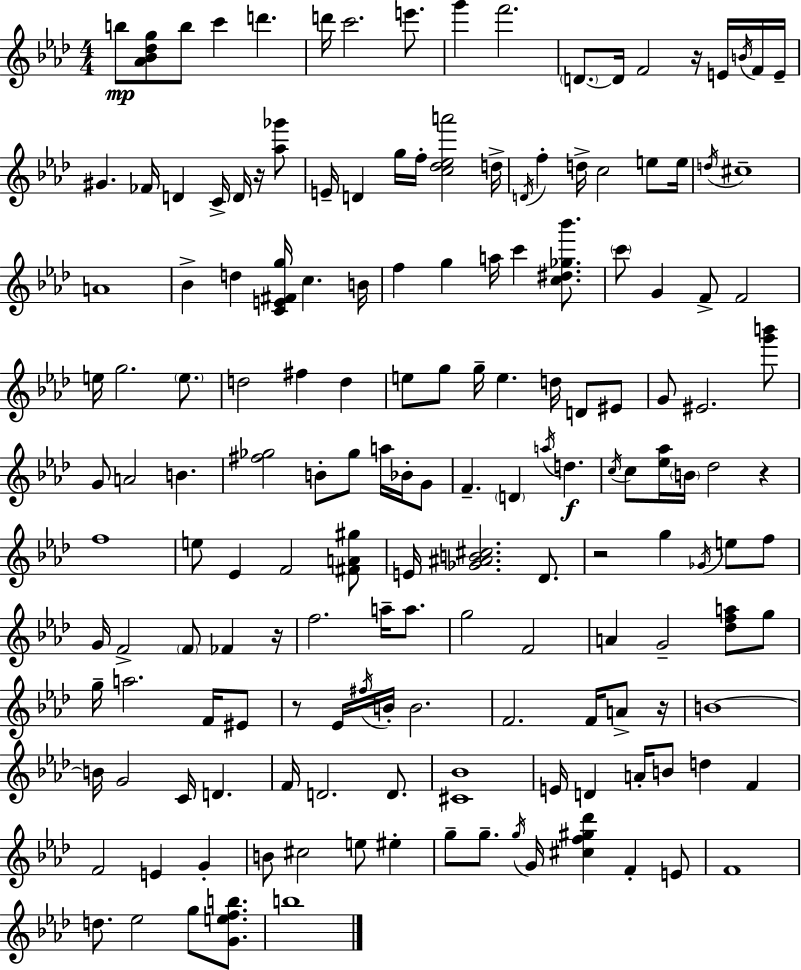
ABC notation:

X:1
T:
M:4/4
L:1/8
K:Ab
!mp!=b [A_Bdg] =b c'2 =d'3 | =d'/2 c'6 =e'3/2 | g'2 f'6 | =D3/2- =D/2 F4 z/2 =E/2 {/=B/2} F/2 !tenuto!=E/2 |
^G3 _F/2 =D2 !accent!C/2 =D/2 z/2 [a_g'] | !tenuto!=E/2 =D2 g/2 .f/2 [c_d_e=a']4 !accent!=d/2 | {/=D/2} .f2 !accent!=d/2 c4 =e =e/2 | {/=d/2} !tenuto!^c8 |
=A8 | !accent!B2 =d2 [C=E^Fg]/2 c3 =B/2 | f2 g2 =a/2 c'2 [c^d_gb']3/2 | c' G2 !accent!F F4 |
=e/2 g6 =e3/2 | =d4 ^f2 =d2 | =e g !tenuto!g/2 =e3 =d/2 =D ^E | G ^E6 [g'=b'] |
G =A4 =B3 | [^f_g]4 .=B _g =a/2 ._B/2 =G | !tenuto!F3 =D2 {/=a/2} !f!=d3 | {/c/2} c [ea]/2 =B/2 d4 z2 |
f8 | =e _E2 F4 [^F=A^g] | =E/2 [_G^A=B^c]6 D3/2 | z4 g2 {/_G/2} =e f |
G/2 !accent!F4 F _F2 z/2 | f6 !tenuto!=a/2 =a3/2 | g4 F4 | =A2 !tenuto!G4 [df=a] g |
!tenuto!g/2 =a6 F/2 ^E | z E/2 {/^f/2} .=B/2 =B6 | F6 F/2 !accent!=A z/2 | =B8- |
=B/2 G4 C/2 =D3 | F/2 =D6 =D3/2 | [^CB]8 | =E/2 =D2 .=A/2 =B =d2 F2 |
F4 =E2 .G2 | =B ^c4 =e .^e2 | !tenuto!g !tenuto!g3/2 {/g/2} G/2 [^cf^gd']2 .F2 =E | F8 |
=d3/2 e4 g [G=ef=b]3/2 | =b8 |]